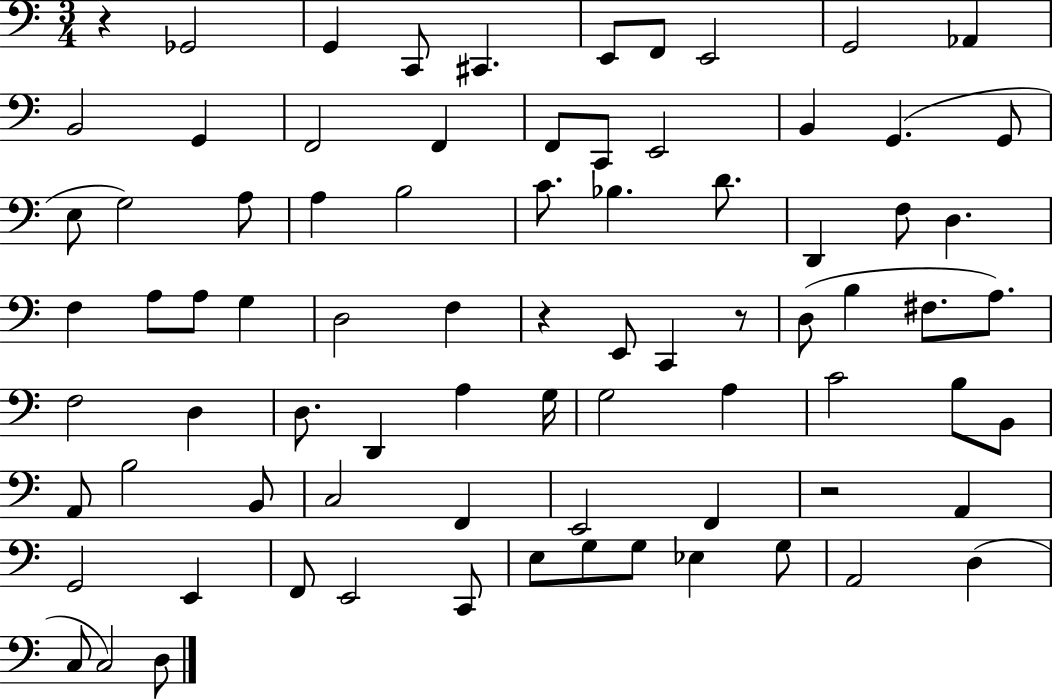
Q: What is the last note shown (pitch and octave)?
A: D3